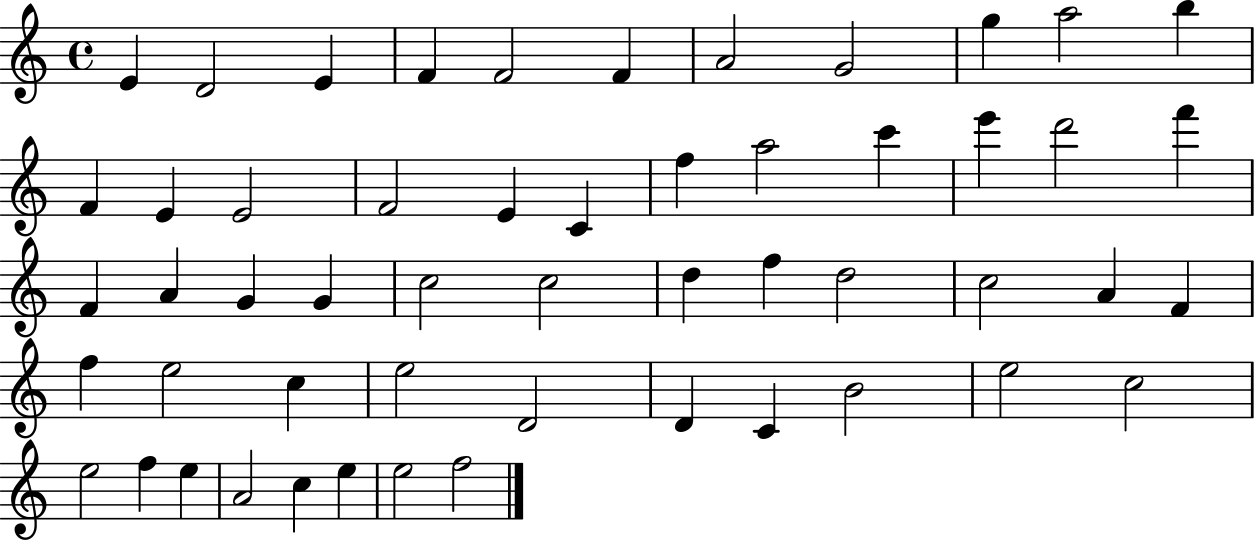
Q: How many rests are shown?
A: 0